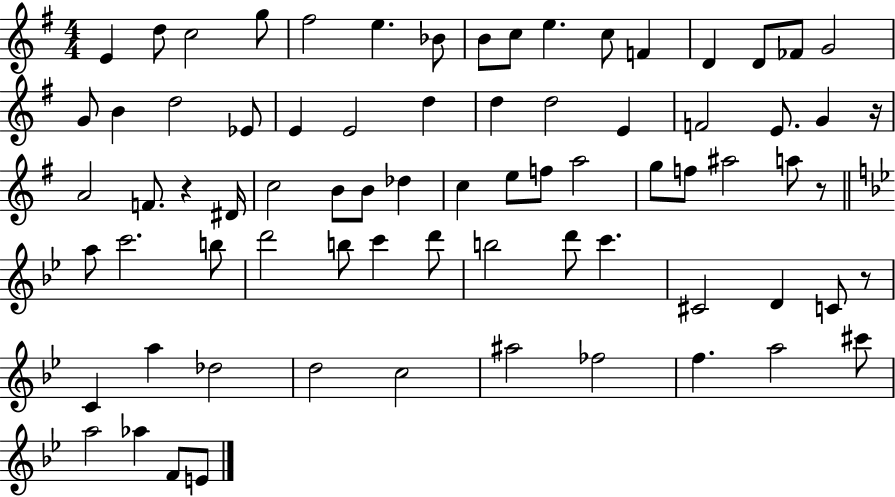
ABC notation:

X:1
T:
M:4/4
L:1/8
K:G
E2 d c4 g | f4 e3 _B | B c e3 c =F2 | D2 D _F G4 |
G B2 d4 _E | E2 E4 d2 | d2 d4 E2 | =F4 E3/2 G2 z/2 |
A4 =F3/2 z2 ^D/2 | c4 B B _d2 | c2 e =f a4 | g =f ^a4 =a z ||
K:Bb
a c'6 =b | d'4 =b c'2 d' | =b4 d' c'3 | ^C4 D2 =C z |
C2 a2 _d4 | d4 c4 | ^a4 _f4 | f3 a4 ^c' |
a4 _a2 F =E |]